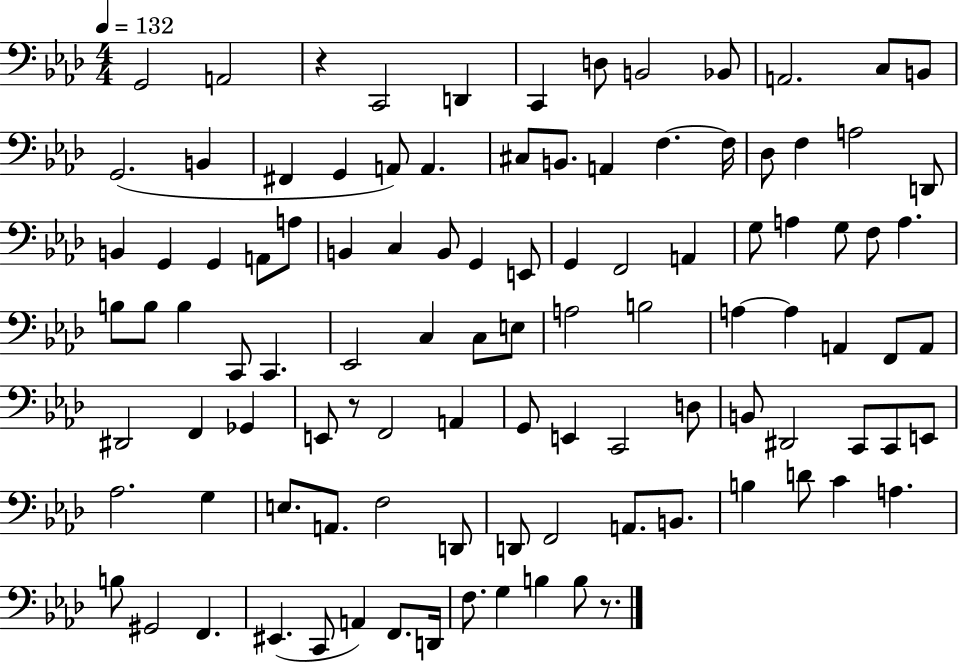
X:1
T:
M:4/4
L:1/8
Q:1/4=132
K:Ab clef=bass
G,,4 =A,,4 | z2 C,,4 =D,,2 | C,,2 =D, =B,,4 _B,, | =A,,6 C, =B,, |
(G,,6 =B,,2 | ^F,,2 G,,2 =A,,) =A,,3 | ^C, =B,,3/2 =A,,2 F,3- F,/2 | D, F,2 =A,4 =D,, |
=B,,2 G,,2 G,,2 =A,, =A, | =B,,2 C,2 =B,, G,,2 =E,, | G,,2 F,,4 =A,,2 | G, =A,2 G, F, =A,3 |
=B, =B, =B,2 C,, C,,3 | E,,4 C,2 C, =E, | =A,4 =B,4 | =A,2- =A,2 =A,,2 F,, =A,, |
^D,,4 F,,2 _G,,2 | =E,, z F,,4 =A,,2 | G,, =E,,2 C,,4 =D, | =B,, ^D,,4 C,, C,, =E,, |
A,6 G,2 | =E,3/2 =A,,3/2 F,4 =D,, | =D,, F,,4 =A,,3/2 =B,,3/2 | =B,2 =D C2 =A,3 |
=B, ^G,,4 F,,3 | (^E,,3 C,, =A,,2) F,,3/2 =D,,/2 | F,3/2 G,2 =B,2 =B, z3/2 |]